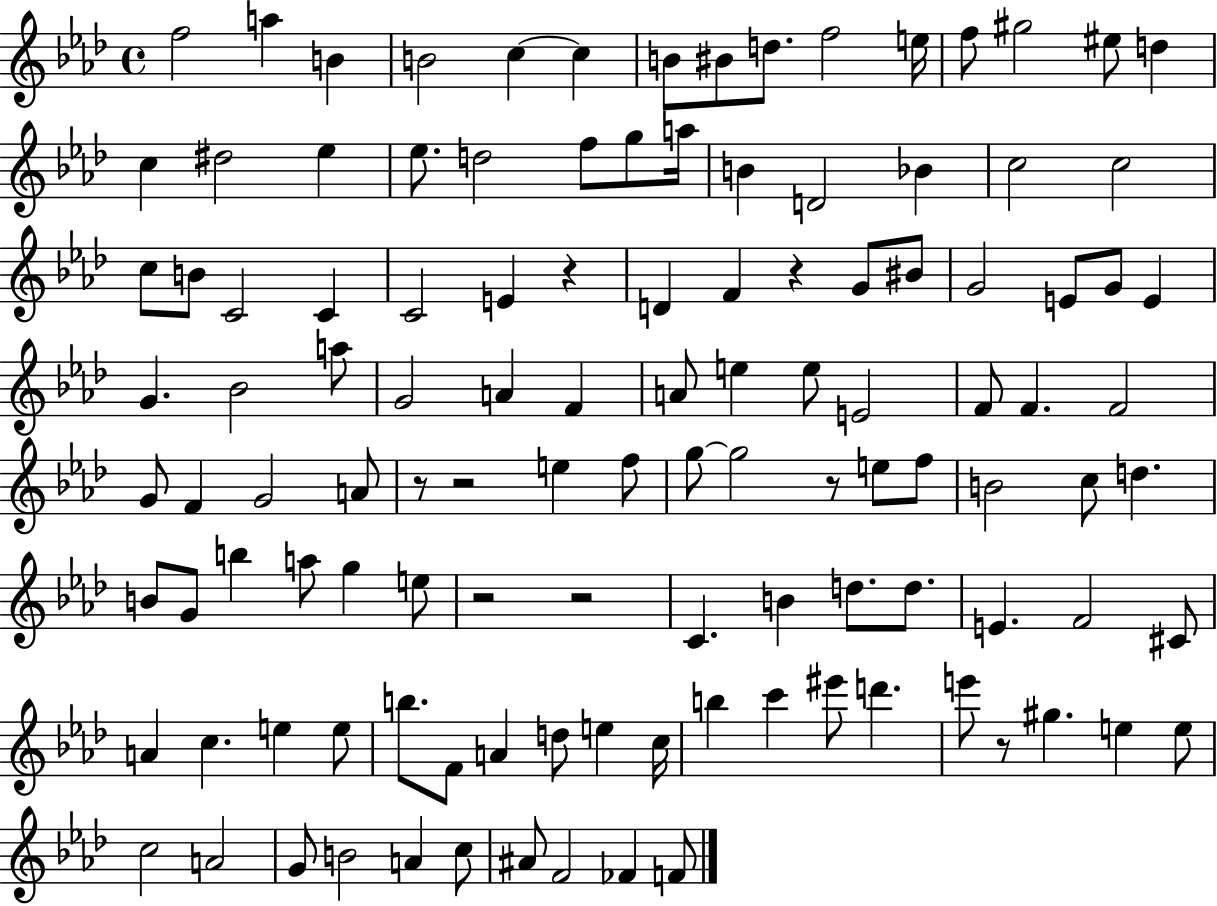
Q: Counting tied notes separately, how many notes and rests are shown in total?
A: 117